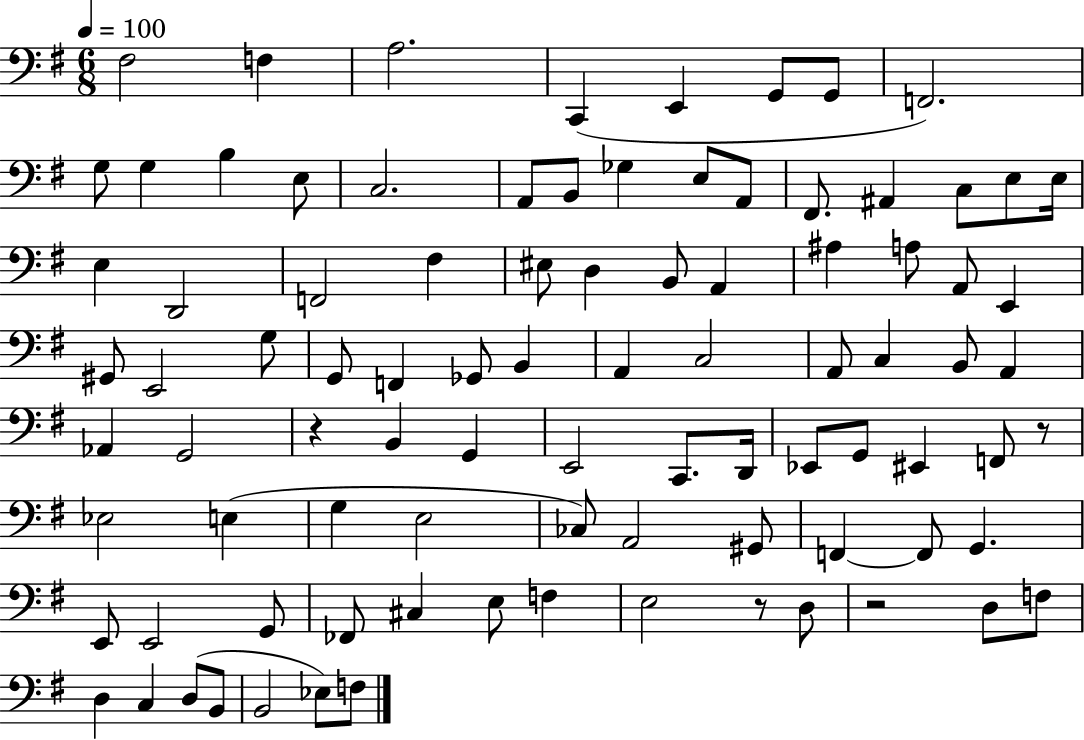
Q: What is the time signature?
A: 6/8